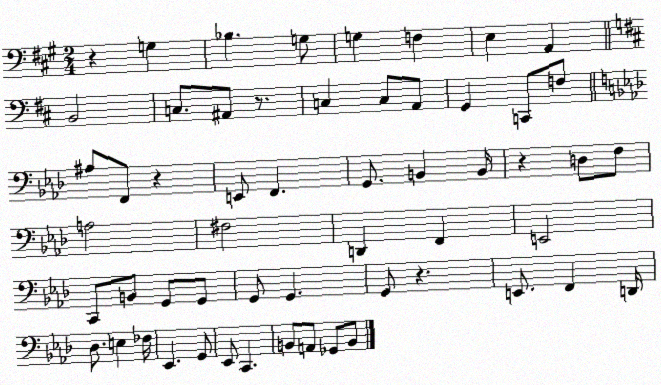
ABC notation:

X:1
T:
M:2/4
L:1/8
K:A clef=bass
z2 =G,2 | _B,3 =G, | =G,2 =F,2 | E,2 A,,2 ||
K:Bm clef=bass
B,,4 | =C,3/2 ^A,, z3/2 | =C,2 =C, A,, | G,,2 =C,, =F, ||
K:Ab clef=bass
^A, F,, z2 | =E,, F,,3 | G,,3/2 =B,,2 =B,,/2 | z2 =D, F, |
=A,4 | ^F,4 | =D,,2 F,,2 | =E,,4 |
C,, =B,, G,, G,, | G,, G,,3 | G,, z3 | =E,,3/2 F,,2 =D,,/2 |
D,3/2 =E,2 _F,/2 | E,,3 G,, | E,, C,,3 | =B,, =A,, _G,, =B,, |]